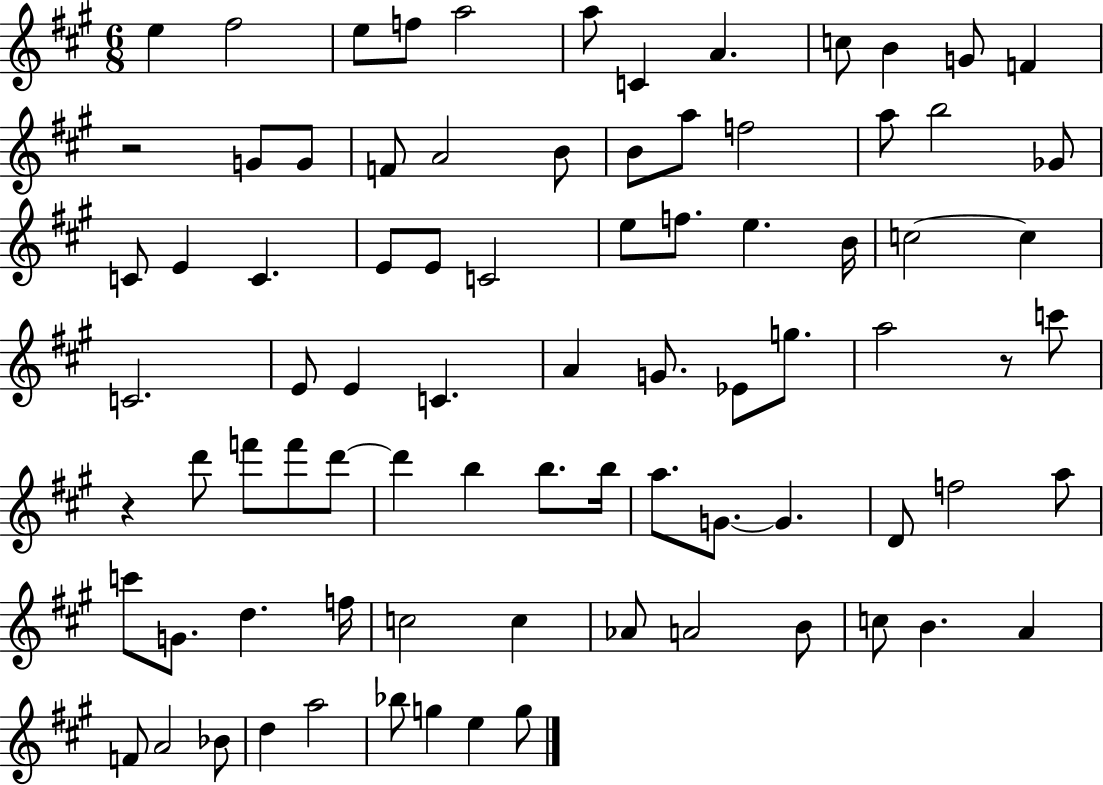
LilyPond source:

{
  \clef treble
  \numericTimeSignature
  \time 6/8
  \key a \major
  e''4 fis''2 | e''8 f''8 a''2 | a''8 c'4 a'4. | c''8 b'4 g'8 f'4 | \break r2 g'8 g'8 | f'8 a'2 b'8 | b'8 a''8 f''2 | a''8 b''2 ges'8 | \break c'8 e'4 c'4. | e'8 e'8 c'2 | e''8 f''8. e''4. b'16 | c''2~ c''4 | \break c'2. | e'8 e'4 c'4. | a'4 g'8. ees'8 g''8. | a''2 r8 c'''8 | \break r4 d'''8 f'''8 f'''8 d'''8~ | d'''4 b''4 b''8. b''16 | a''8. g'8.~ g'4. | d'8 f''2 a''8 | \break c'''8 g'8. d''4. f''16 | c''2 c''4 | aes'8 a'2 b'8 | c''8 b'4. a'4 | \break f'8 a'2 bes'8 | d''4 a''2 | bes''8 g''4 e''4 g''8 | \bar "|."
}